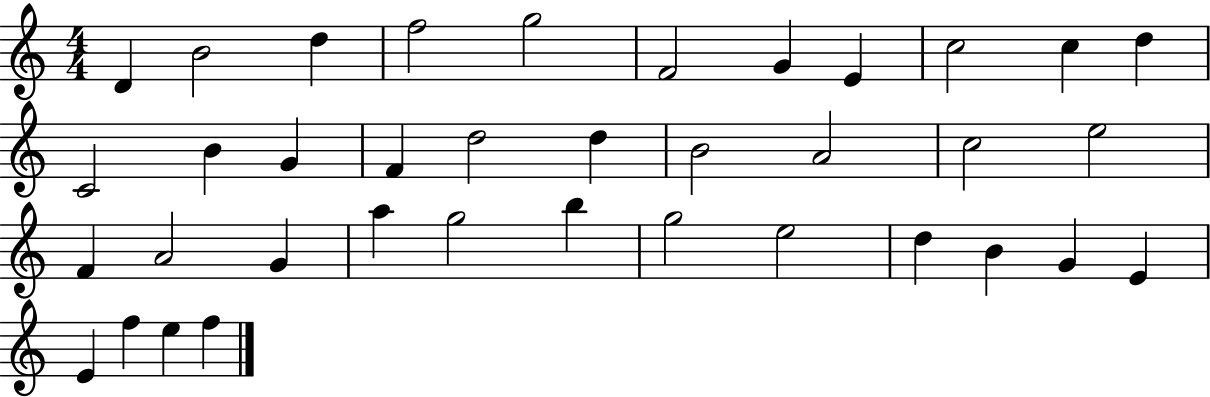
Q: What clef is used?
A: treble